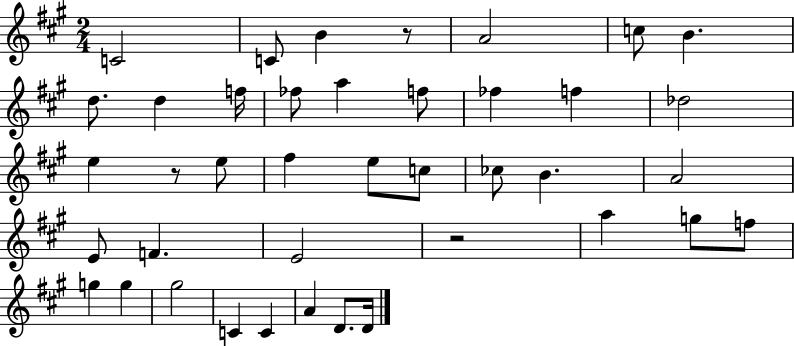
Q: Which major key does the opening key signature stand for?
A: A major